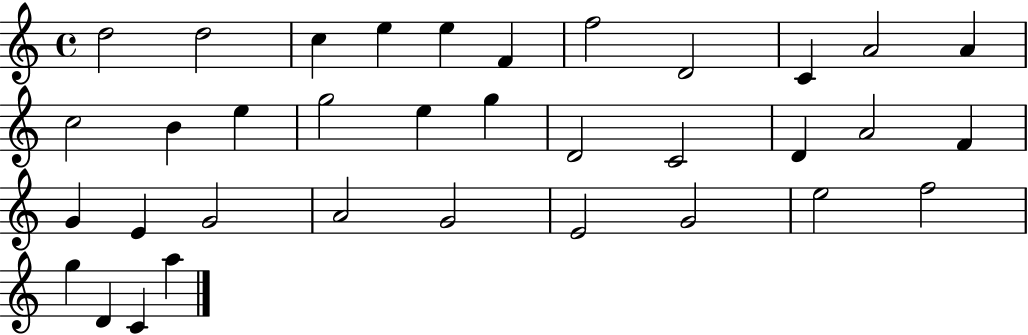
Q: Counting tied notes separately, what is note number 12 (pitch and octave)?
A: C5